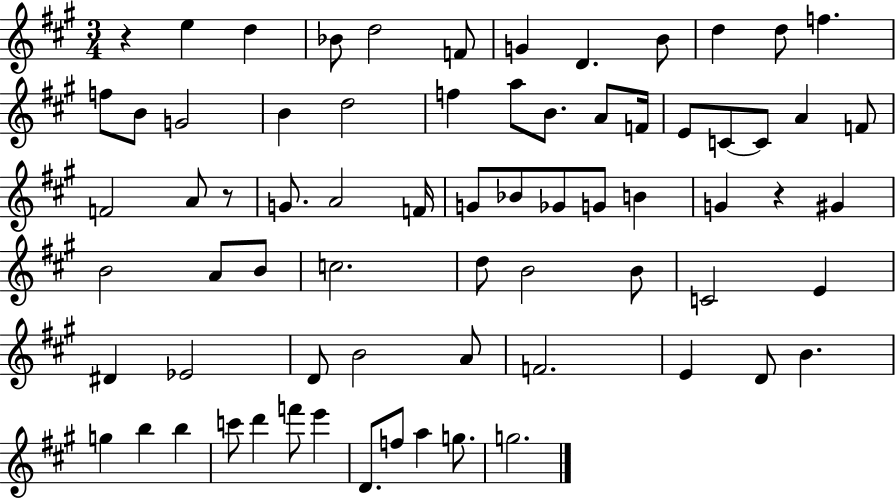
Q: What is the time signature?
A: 3/4